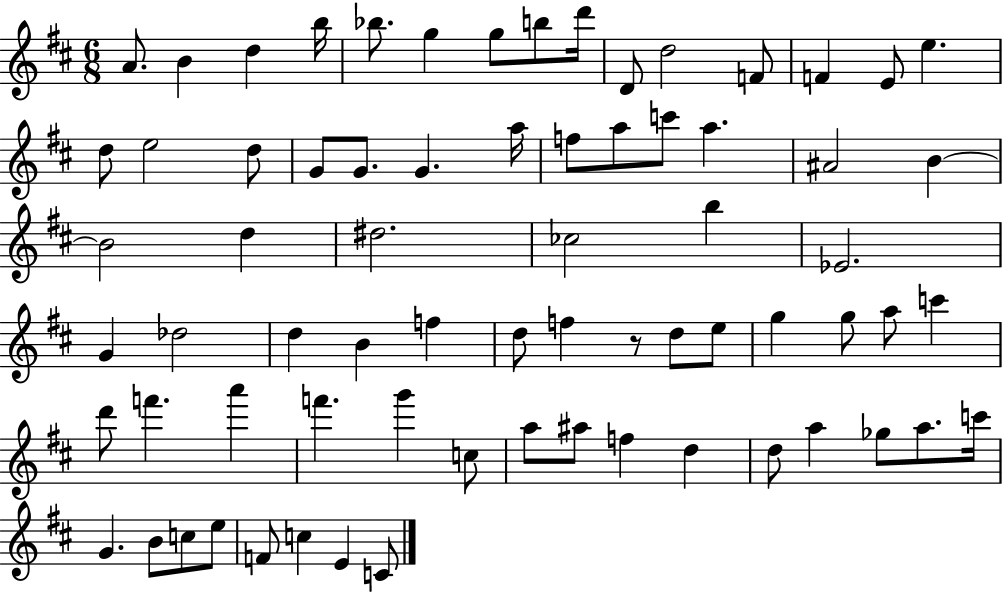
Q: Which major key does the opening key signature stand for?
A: D major